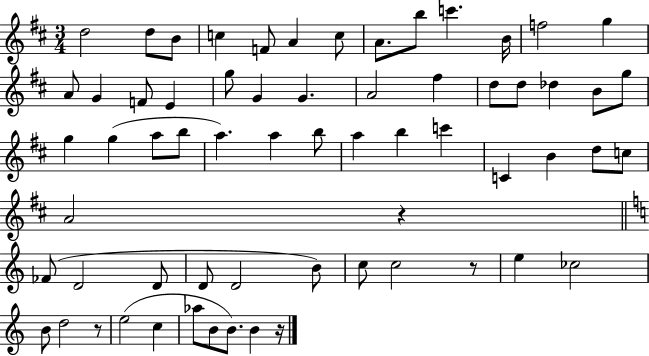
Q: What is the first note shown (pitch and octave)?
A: D5